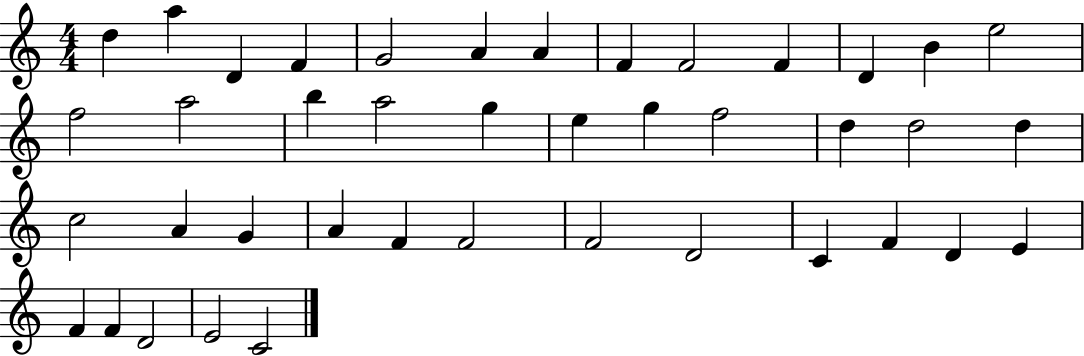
{
  \clef treble
  \numericTimeSignature
  \time 4/4
  \key c \major
  d''4 a''4 d'4 f'4 | g'2 a'4 a'4 | f'4 f'2 f'4 | d'4 b'4 e''2 | \break f''2 a''2 | b''4 a''2 g''4 | e''4 g''4 f''2 | d''4 d''2 d''4 | \break c''2 a'4 g'4 | a'4 f'4 f'2 | f'2 d'2 | c'4 f'4 d'4 e'4 | \break f'4 f'4 d'2 | e'2 c'2 | \bar "|."
}